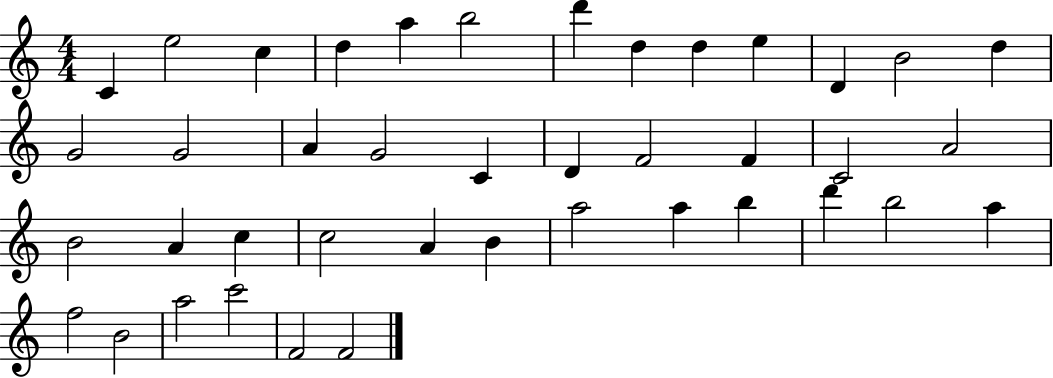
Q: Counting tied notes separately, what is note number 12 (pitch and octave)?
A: B4